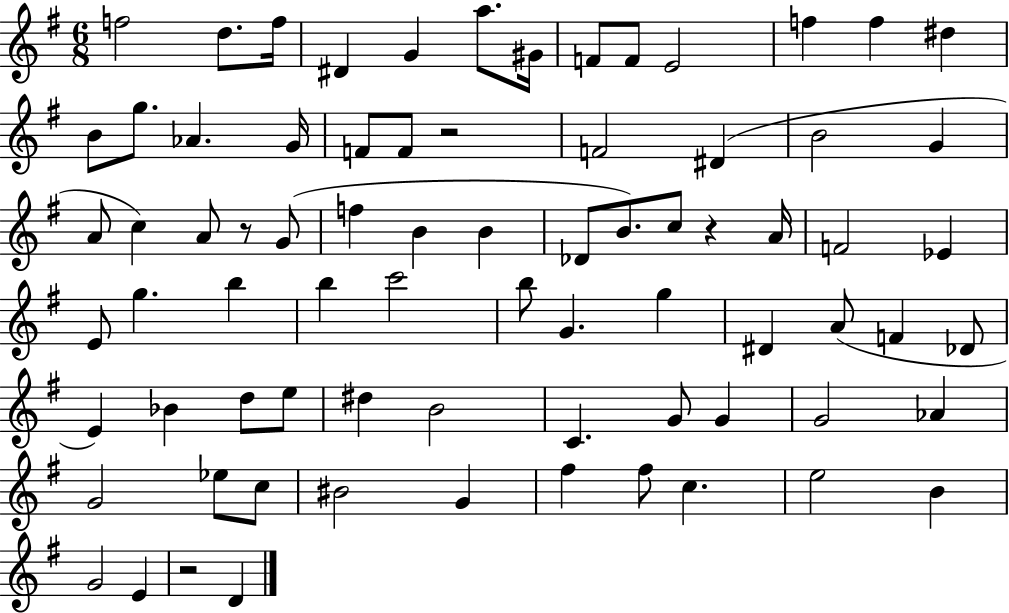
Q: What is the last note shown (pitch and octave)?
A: D4